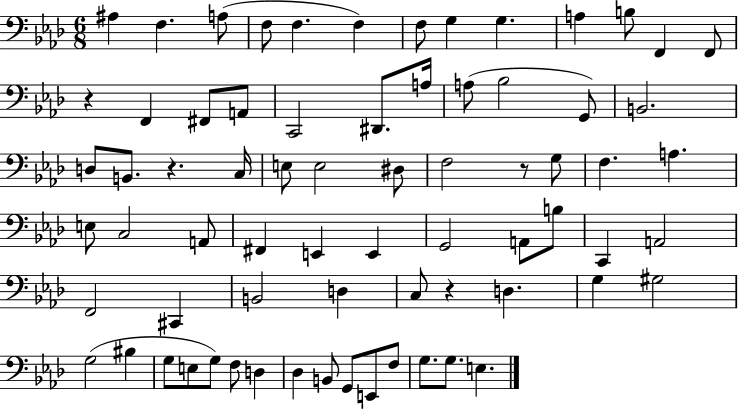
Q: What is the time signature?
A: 6/8